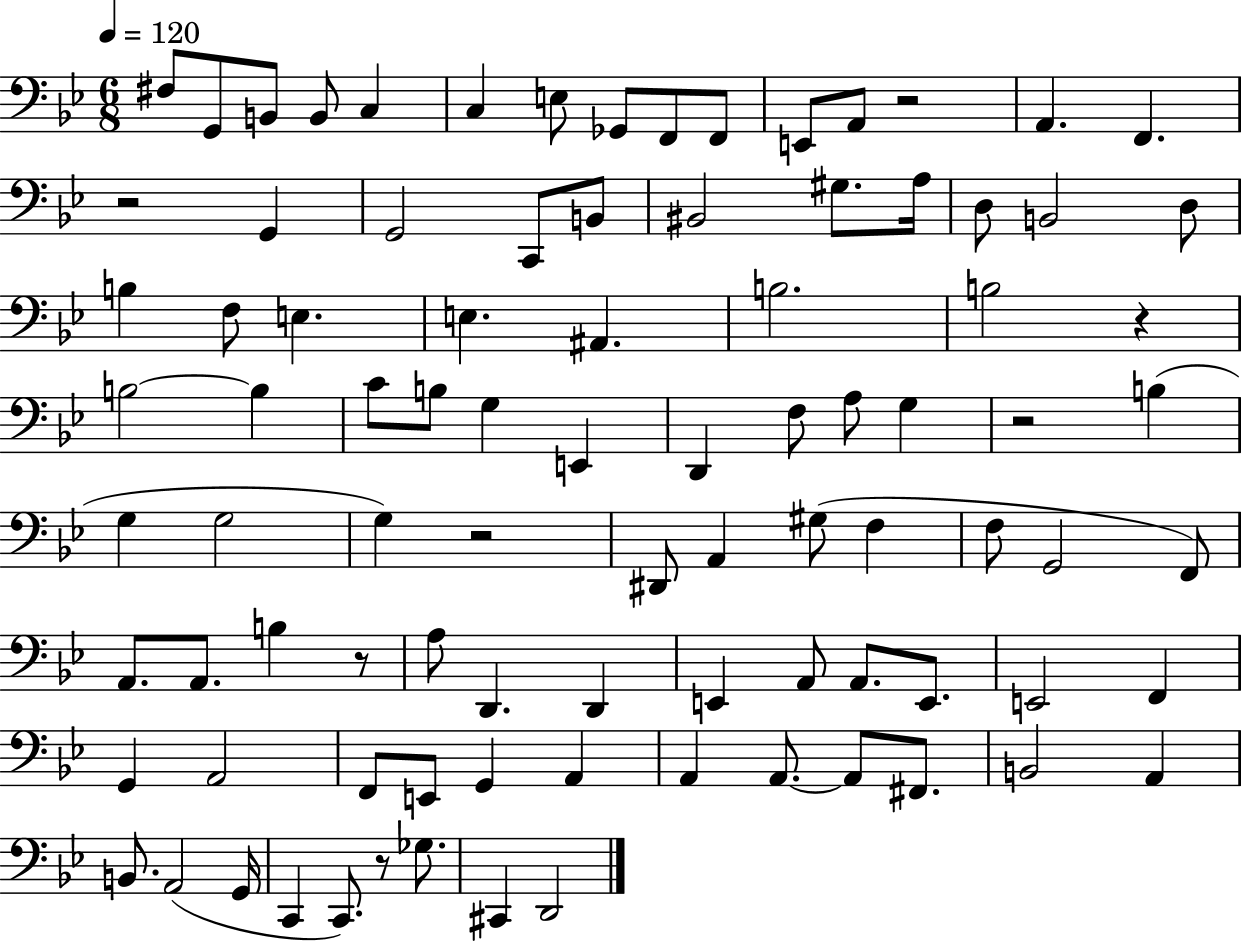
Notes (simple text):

F#3/e G2/e B2/e B2/e C3/q C3/q E3/e Gb2/e F2/e F2/e E2/e A2/e R/h A2/q. F2/q. R/h G2/q G2/h C2/e B2/e B#2/h G#3/e. A3/s D3/e B2/h D3/e B3/q F3/e E3/q. E3/q. A#2/q. B3/h. B3/h R/q B3/h B3/q C4/e B3/e G3/q E2/q D2/q F3/e A3/e G3/q R/h B3/q G3/q G3/h G3/q R/h D#2/e A2/q G#3/e F3/q F3/e G2/h F2/e A2/e. A2/e. B3/q R/e A3/e D2/q. D2/q E2/q A2/e A2/e. E2/e. E2/h F2/q G2/q A2/h F2/e E2/e G2/q A2/q A2/q A2/e. A2/e F#2/e. B2/h A2/q B2/e. A2/h G2/s C2/q C2/e. R/e Gb3/e. C#2/q D2/h